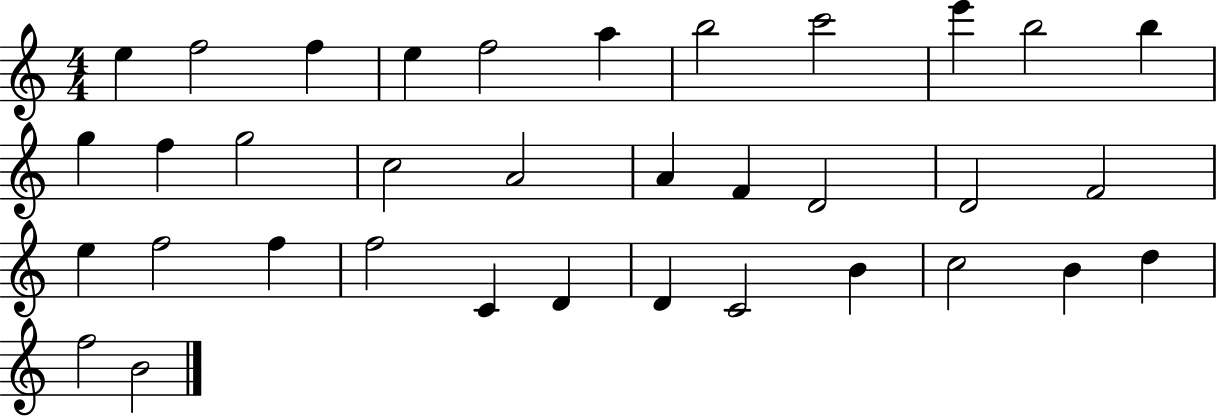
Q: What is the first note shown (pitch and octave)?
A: E5